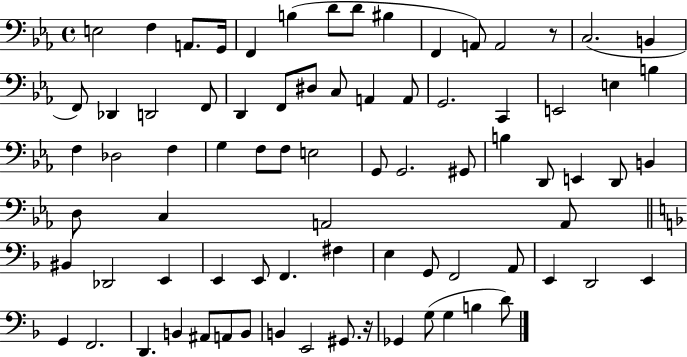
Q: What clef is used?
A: bass